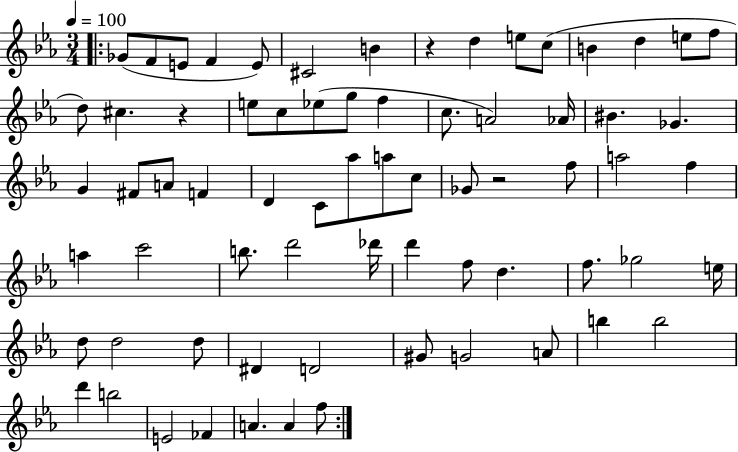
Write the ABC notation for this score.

X:1
T:
M:3/4
L:1/8
Q:1/4=100
K:Eb
|: (_G F =E F2 =E) | ^C4 =B2 | z2 d2 =e (c | =B2 d2 =e f |
d) ^c3 z2 | =e c (_e g f2 | c3/2 =A4) _A/2 | ^B3 _G3 |
G2 ^F =A =F2 | D2 C a =a c | _G z4 f | =a4 f2 |
=a2 c'4 | =b3/2 d'4 _d'/2 | d'2 f d3 | f3/2 _g4 =e/2 |
d d4 d | ^D2 =D4 | ^G =G4 =A | =b2 =b4 |
d'2 =b4 | =E4 _F2 | =A3 =A2 f :|